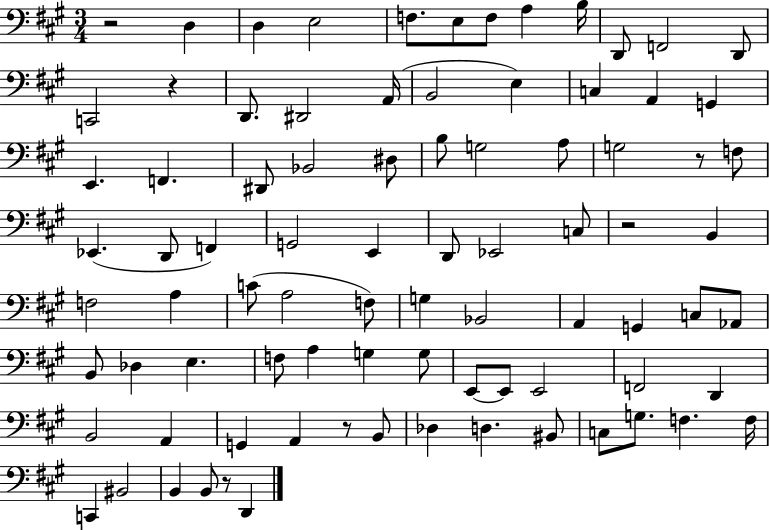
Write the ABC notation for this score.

X:1
T:
M:3/4
L:1/8
K:A clef=bass
z4 D,2 | D,2 E,4 | =F,3/2 E, =F, A,2 B,/2 | D,, =F,,4 D,, |
=C,,4 z2 | D,,3/2 ^D,,4 (A,,/2 | B,,4 E,2) | =C,2 A,,2 =G,,2 |
E,,3 =F,,3 | ^D,, _B,,4 ^D, | B, =G,4 A, | =G,4 z =F, |
(_E,,3 D,, =F,,2) | =G,,4 E,,2 | D,, _E,,4 =C, | z4 B,,2 |
=F,4 A,2 | (=C A,4 =F,) | =G,2 _B,,4 | A,,2 =G,,2 =C, _A,, |
B,, _D,2 E,3 | =F, A,2 =G,2 =G, | E,,- E,, E,,4 | =F,,4 D,,2 |
B,,4 A,,2 | =G,,2 A,,2 z B,, | _D,2 =D,3 ^B,, | =C, =G,3/2 =F,3 =F,/2 |
=C,,2 ^B,,4 | B,,2 B,, z D,,2 |]